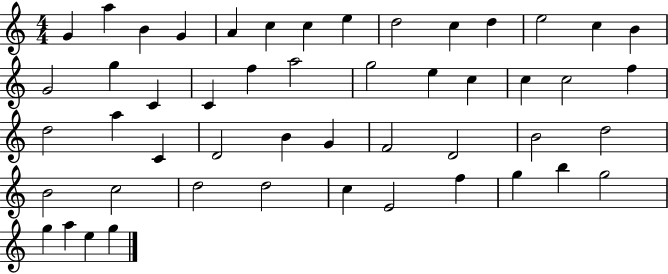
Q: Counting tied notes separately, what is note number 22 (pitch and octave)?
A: E5